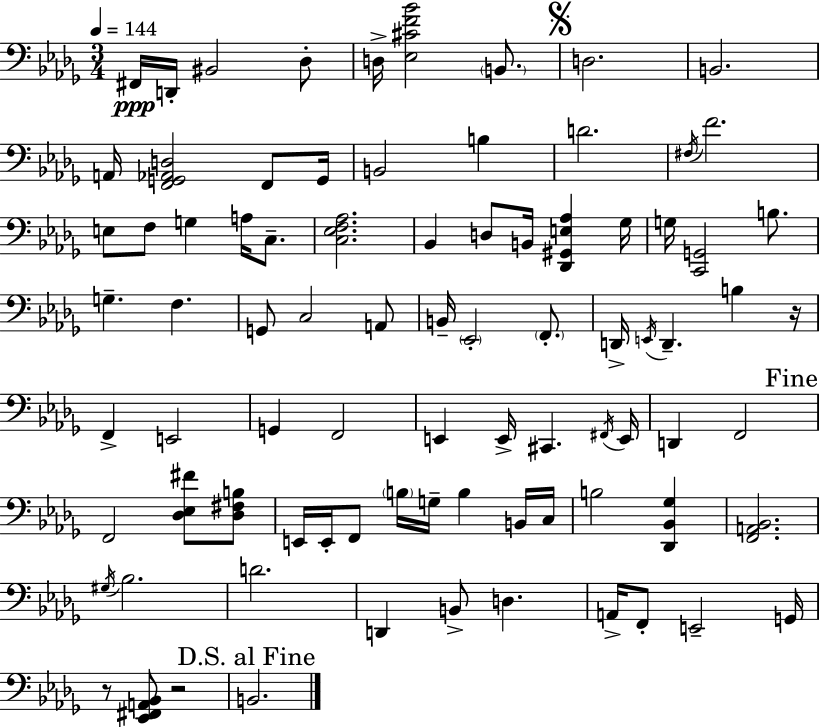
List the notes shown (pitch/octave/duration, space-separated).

F#2/s D2/s B#2/h Db3/e D3/s [Eb3,C#4,F4,Bb4]/h B2/e. D3/h. B2/h. A2/s [F2,G2,Ab2,D3]/h F2/e G2/s B2/h B3/q D4/h. {F#3/s} F4/h. E3/e F3/e G3/q A3/s C3/e. [C3,Eb3,F3,Ab3]/h. Bb2/q D3/e B2/s [Db2,G#2,E3,Ab3]/q Gb3/s G3/s [C2,G2]/h B3/e. G3/q. F3/q. G2/e C3/h A2/e B2/s Eb2/h F2/e. D2/s {E2/s} D2/q. B3/q R/s F2/q E2/h G2/q F2/h E2/q E2/s C#2/q. {F#2/s} E2/s D2/q F2/h F2/h [Db3,Eb3,F#4]/e [Db3,F#3,B3]/e E2/s E2/s F2/e B3/s G3/s B3/q B2/s C3/s B3/h [Db2,Bb2,Gb3]/q [F2,A2,Bb2]/h. {G#3/s} Bb3/h. D4/h. D2/q B2/e D3/q. A2/s F2/e E2/h G2/s R/e [Eb2,F#2,A2,Bb2]/e R/h B2/h.